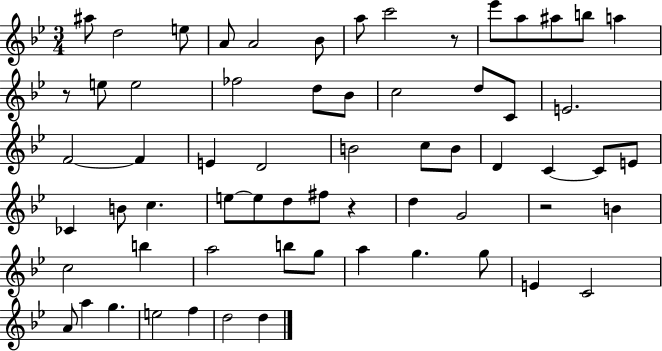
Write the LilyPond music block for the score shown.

{
  \clef treble
  \numericTimeSignature
  \time 3/4
  \key bes \major
  ais''8 d''2 e''8 | a'8 a'2 bes'8 | a''8 c'''2 r8 | ees'''8 a''8 ais''8 b''8 a''4 | \break r8 e''8 e''2 | fes''2 d''8 bes'8 | c''2 d''8 c'8 | e'2. | \break f'2~ f'4 | e'4 d'2 | b'2 c''8 b'8 | d'4 c'4~ c'8 e'8 | \break ces'4 b'8 c''4. | e''8~ e''8 d''8 fis''8 r4 | d''4 g'2 | r2 b'4 | \break c''2 b''4 | a''2 b''8 g''8 | a''4 g''4. g''8 | e'4 c'2 | \break a'8 a''4 g''4. | e''2 f''4 | d''2 d''4 | \bar "|."
}